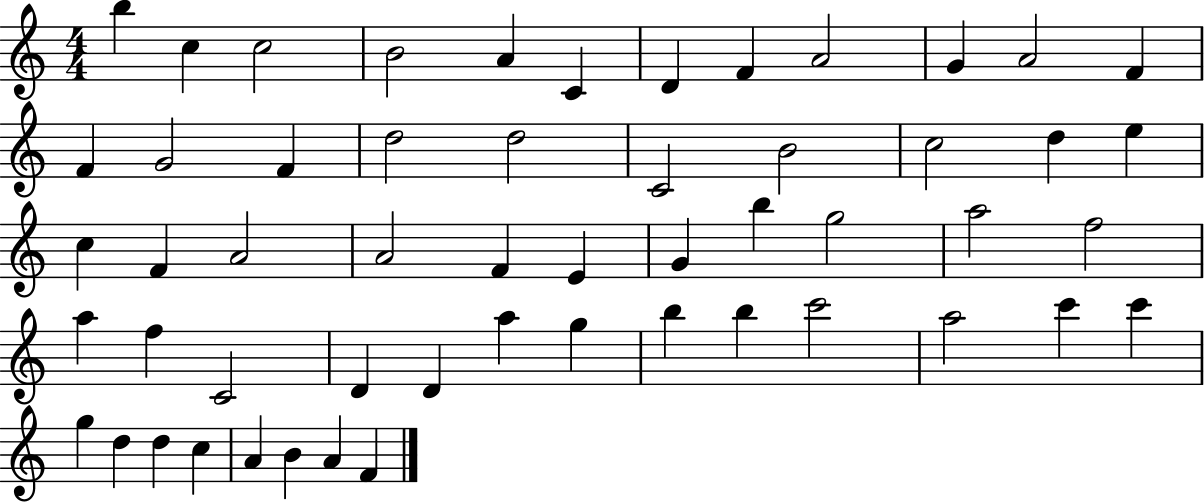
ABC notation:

X:1
T:
M:4/4
L:1/8
K:C
b2 c2 c4 | B4 A2 C2 | D2 F2 A4 | G2 A4 F2 |
F2 G4 F2 | d4 d4 | C4 B4 | c4 d2 e2 |
c2 F2 A4 | A4 F2 E2 | G2 b2 g4 | a4 f4 |
a2 f2 C4 | D2 D2 a2 g2 | b2 b2 c'4 | a4 c'2 c'2 |
g2 d2 d2 c2 | A2 B2 A2 F2 |]